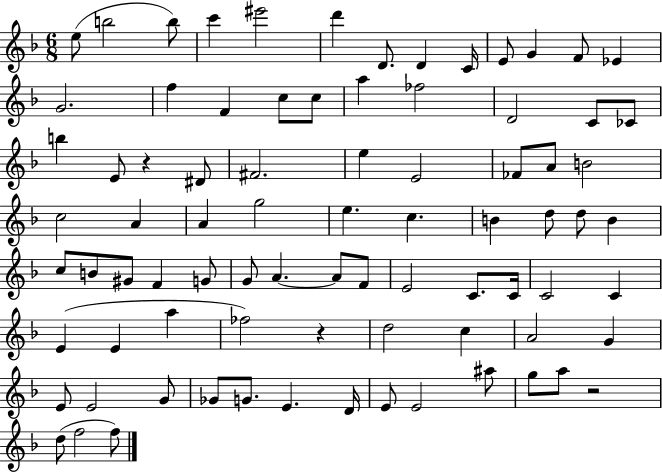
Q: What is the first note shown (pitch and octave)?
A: E5